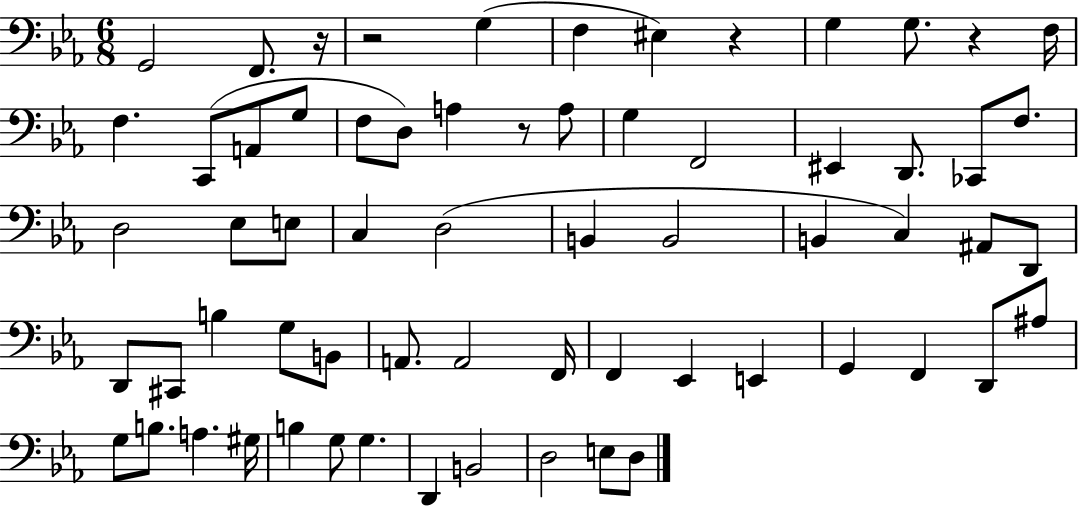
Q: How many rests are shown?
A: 5